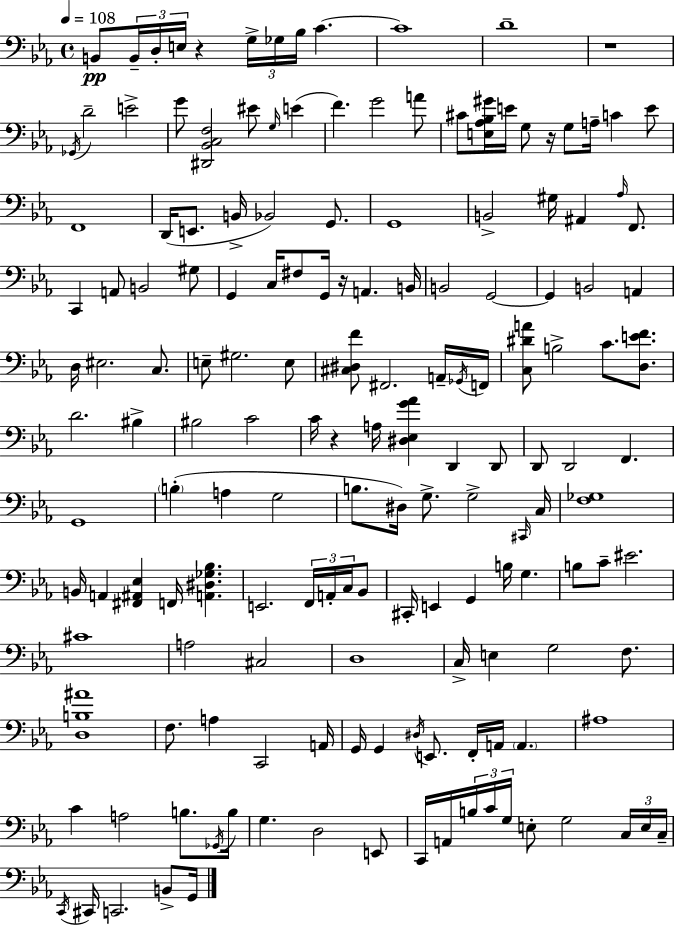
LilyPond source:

{
  \clef bass
  \time 4/4
  \defaultTimeSignature
  \key ees \major
  \tempo 4 = 108
  b,8\pp \tuplet 3/2 { b,16-- d16-. e16 } r4 \tuplet 3/2 { g16-> ges16 bes16 } c'4.~ | c'1 | d'1-- | r1 | \break \acciaccatura { ges,16 } d'2-- e'2-> | g'8 <dis, bes, c f>2 eis'8 \grace { g16 }( e'4 | f'4.) g'2 a'8 | cis'8 <e aes bes gis'>16 e'16 g8 r16 g8 a16-- c'4 e'8 | \break f,1 | d,16( e,8. b,16-> bes,2) g,8. | g,1 | b,2-> gis16 ais,4 \grace { aes16 } f,8. | \break c,4 a,8 b,2 gis8 | g,4 c16 fis8 g,16 r16 a,4. b,16 | b,2 g,2~ | g,4 b,2 a,4 | \break d16 eis2. c8. | e8-- gis2. e8 | <cis dis f'>8 fis,2. a,16-- \acciaccatura { ges,16 } f,16 | <c dis' a'>8 b2-> c'8. <d e' f'>8. | \break d'2. bis4-> | bis2 c'2 | c'16 r4 a16 <dis ees g' aes'>4 d,4 d,8 | d,8 d,2 f,4. | \break g,1 | \parenthesize b4-.( a4 g2 | b8. dis16) g8.-> g2-> \grace { cis,16 } c16 | <f ges>1 | \break b,16 a,4 <fis, ais, ees>4 f,16 <a, dis ges bes>4. | e,2. \tuplet 3/2 { f,16 a,16-. c16 } bes,8 | cis,16-. e,4 g,4 b16 g4. | b8 c'8-- eis'2. | \break cis'1 | a2 cis2 | d1 | c16-> e4 g2 f8. | \break <d b ais'>1 | f8. a4 c,2 a,16 | g,16 g,4 \acciaccatura { dis16 } e,8. f,16-. a,16 \parenthesize a,4. | ais1 | \break c'4 a2 b8. \acciaccatura { ges,16 } b16 | g4. d2 e,8 | c,16 a,16 \tuplet 3/2 { b16 c'16 g16 } e8-. g2 \tuplet 3/2 { c16 e16 c16-- } | \acciaccatura { c,16 } cis,16 c,2. b,8-> g,16 | \break \bar "|."
}